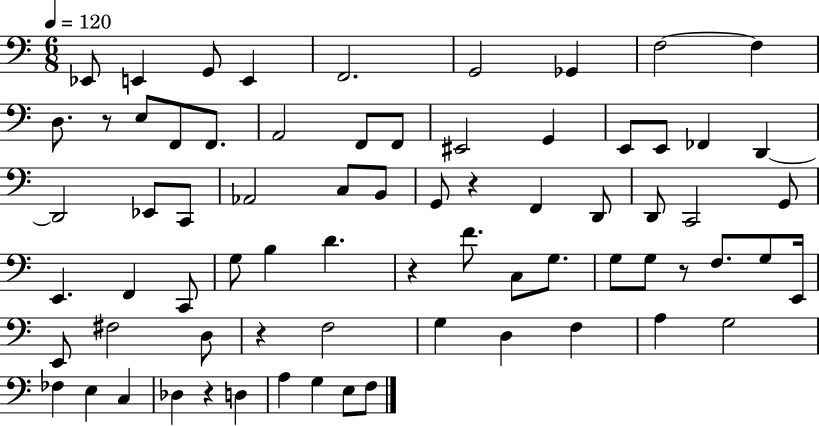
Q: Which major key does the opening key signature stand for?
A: C major